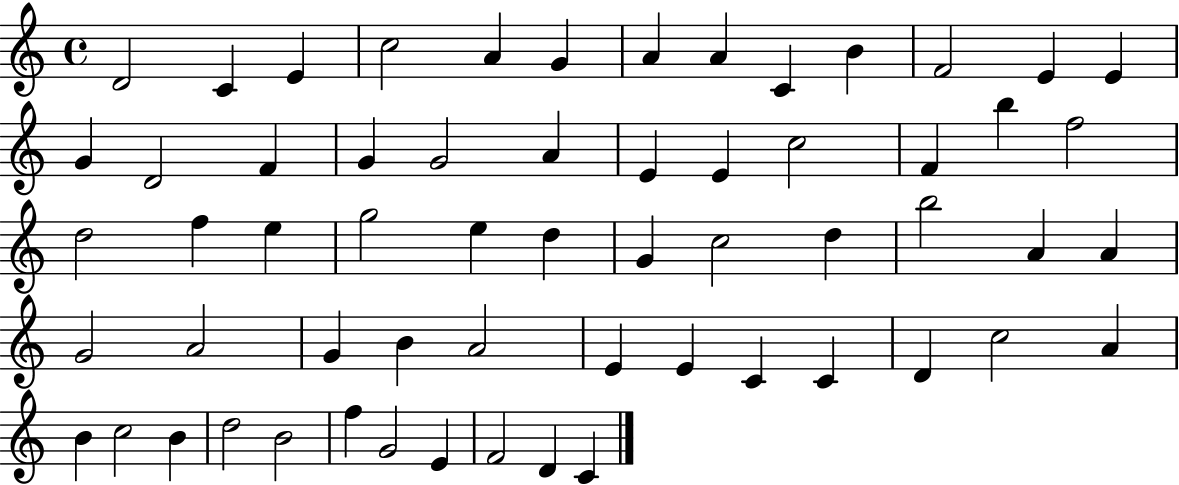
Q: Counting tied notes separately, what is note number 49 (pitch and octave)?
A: A4